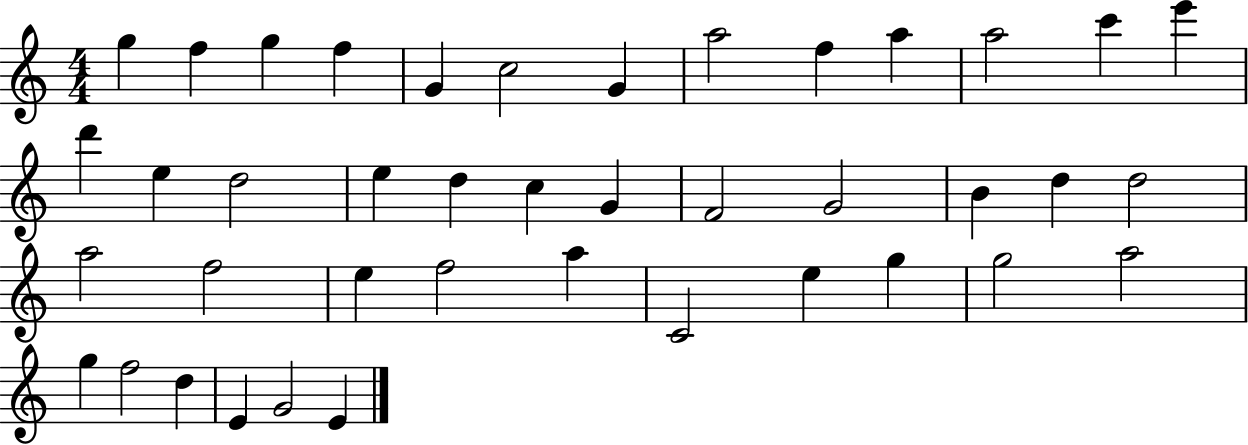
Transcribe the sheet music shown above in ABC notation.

X:1
T:
M:4/4
L:1/8
K:C
g2 f2 g2 f2 | G2 c4 G2 | a4 f2 a2 | a4 c'2 e'2 |
d'2 e2 d4 | e2 d2 c2 G2 | F4 G4 | B2 d2 d4 |
a4 f4 | e2 f4 a2 | C4 e2 g2 | g4 a4 |
g2 f4 d2 | E2 G4 E2 |]